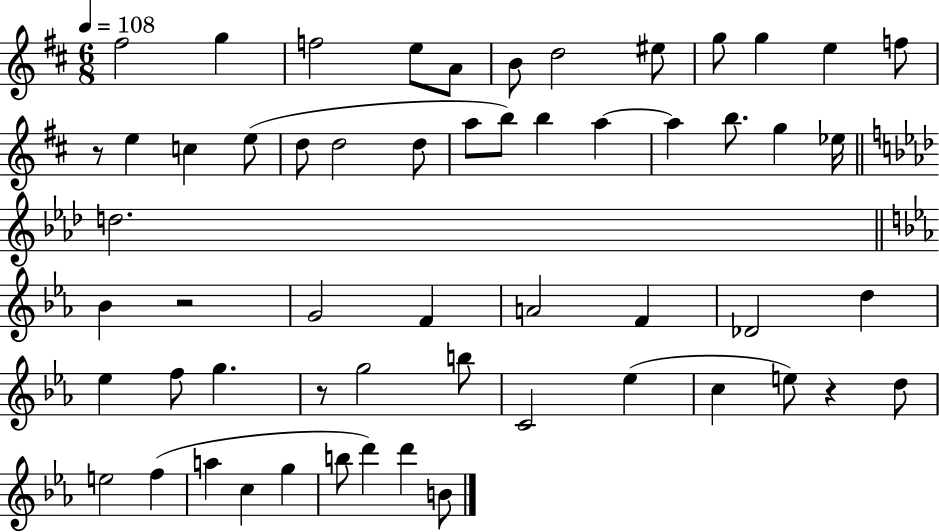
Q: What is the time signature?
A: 6/8